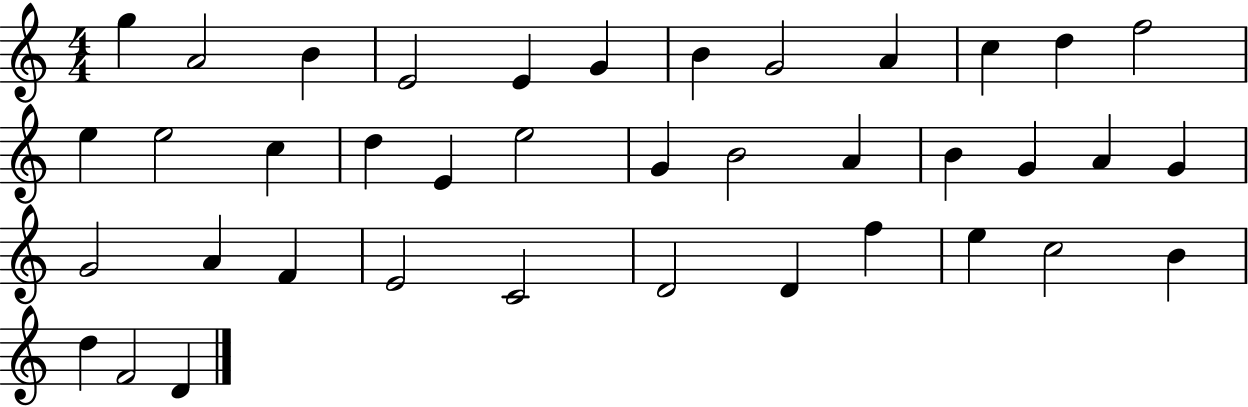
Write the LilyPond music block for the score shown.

{
  \clef treble
  \numericTimeSignature
  \time 4/4
  \key c \major
  g''4 a'2 b'4 | e'2 e'4 g'4 | b'4 g'2 a'4 | c''4 d''4 f''2 | \break e''4 e''2 c''4 | d''4 e'4 e''2 | g'4 b'2 a'4 | b'4 g'4 a'4 g'4 | \break g'2 a'4 f'4 | e'2 c'2 | d'2 d'4 f''4 | e''4 c''2 b'4 | \break d''4 f'2 d'4 | \bar "|."
}